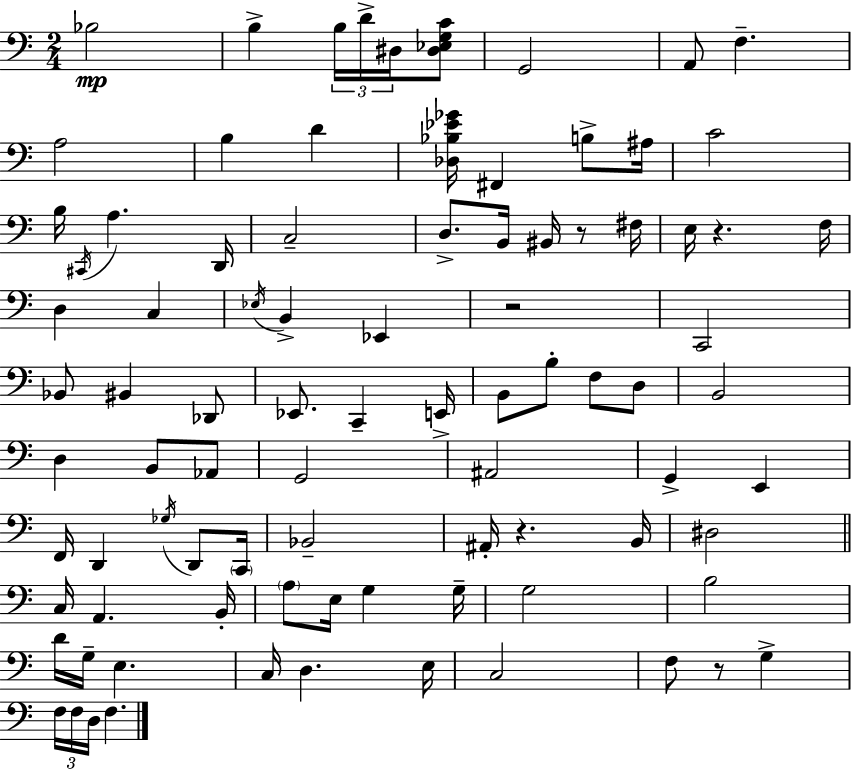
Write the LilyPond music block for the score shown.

{
  \clef bass
  \numericTimeSignature
  \time 2/4
  \key a \minor
  bes2\mp | b4-> \tuplet 3/2 { b16 d'16-> dis16 } <dis ees g c'>8 | g,2 | a,8 f4.-- | \break a2 | b4 d'4 | <des bes ees' ges'>16 fis,4 b8-> ais16 | c'2 | \break b16 \acciaccatura { cis,16 } a4. d,16 | c2-- | d8.-> b,16 bis,16 r8 fis16 | e16 r4. f16 | \break d4 c4 | \acciaccatura { ees16 } b,4-> ees,4 | r2 | c,2 | \break bes,8 bis,4 des,8 | ees,8. c,4-- e,16-> | b,8 b8-. f8 d8 | b,2 | \break d4 b,8 aes,8 | g,2 | ais,2 | g,4-> e,4 | \break f,16 d,4 \acciaccatura { ges16 } d,8 \parenthesize c,16 | bes,2-- | ais,16-. r4. b,16 | dis2 | \break \bar "||" \break \key c \major c16 a,4. b,16-. | \parenthesize a8 e16 g4 g16-- | g2 | b2 | \break d'16 g16-- e4. | c16 d4. e16 | c2 | f8 r8 g4-> | \break \tuplet 3/2 { f16 f16 d16 } f4. | \bar "|."
}